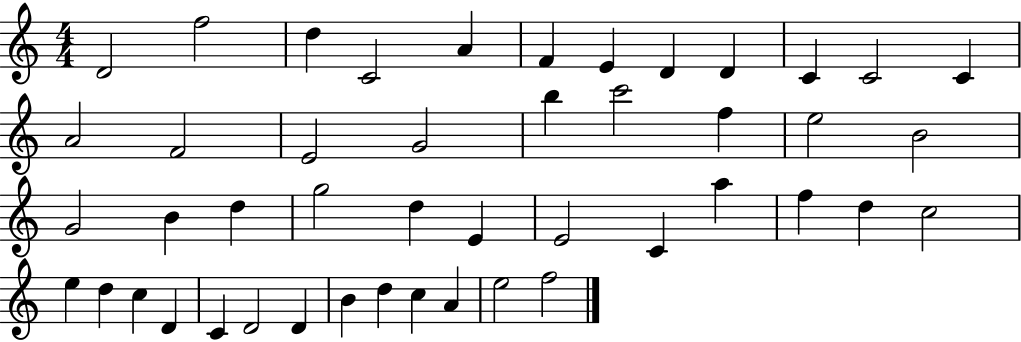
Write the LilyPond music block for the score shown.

{
  \clef treble
  \numericTimeSignature
  \time 4/4
  \key c \major
  d'2 f''2 | d''4 c'2 a'4 | f'4 e'4 d'4 d'4 | c'4 c'2 c'4 | \break a'2 f'2 | e'2 g'2 | b''4 c'''2 f''4 | e''2 b'2 | \break g'2 b'4 d''4 | g''2 d''4 e'4 | e'2 c'4 a''4 | f''4 d''4 c''2 | \break e''4 d''4 c''4 d'4 | c'4 d'2 d'4 | b'4 d''4 c''4 a'4 | e''2 f''2 | \break \bar "|."
}